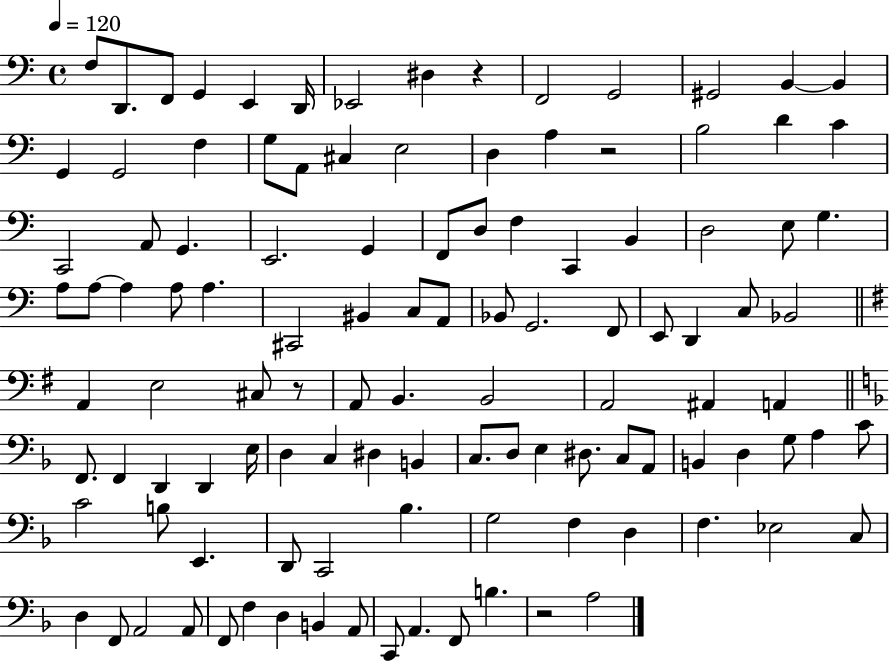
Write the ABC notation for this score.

X:1
T:
M:C
L:1/8
Q:1/4=120
K:C clef=bass
F, D,,3/2 F,, G,,2 E,,2 D,,/2 | _E,,4 ^D,2 z2 | F,,4 G,,4 | ^G,,4 B,,2- B,,2 |
G,,2 G,,4 F,2 | G, A,, ^C,2 E,4 | D,2 A,2 z4 | B,4 D2 C2 |
C,,4 A,, G,,3 | E,,6 G,,2 | F,, D, F,2 C,,2 B,,2 | D,4 E, G,3 |
A, A,- A,2 A, A,3 | ^C,,4 ^B,,2 =C, A,, | _B,, G,,6 F,, | E,, D,,2 C, _B,,4 ||
K:Em clef=bass
A,,2 E,4 ^C, z | A,, B,,3 B,,4 | A,,4 ^A,,2 =A,,2 ||
K:Dm clef=bass
F,,3/2 F,,2 D,,2 D,,2 E,/2 | D,2 C,2 ^D,2 =B,,2 | C,3/2 D, E,2 ^D,3/2 C, A,, | =B,,2 D,2 G, A,2 C |
C4 =B, E,,3 | D,, C,,4 B,3 | G,4 F,2 D,2 | F,3 _E,4 C, |
D,2 F,, A,,4 A,, | F,, F,2 D,2 =B,,2 A,, | C,, A,,3 F,, =B,3 | z4 A,4 |]